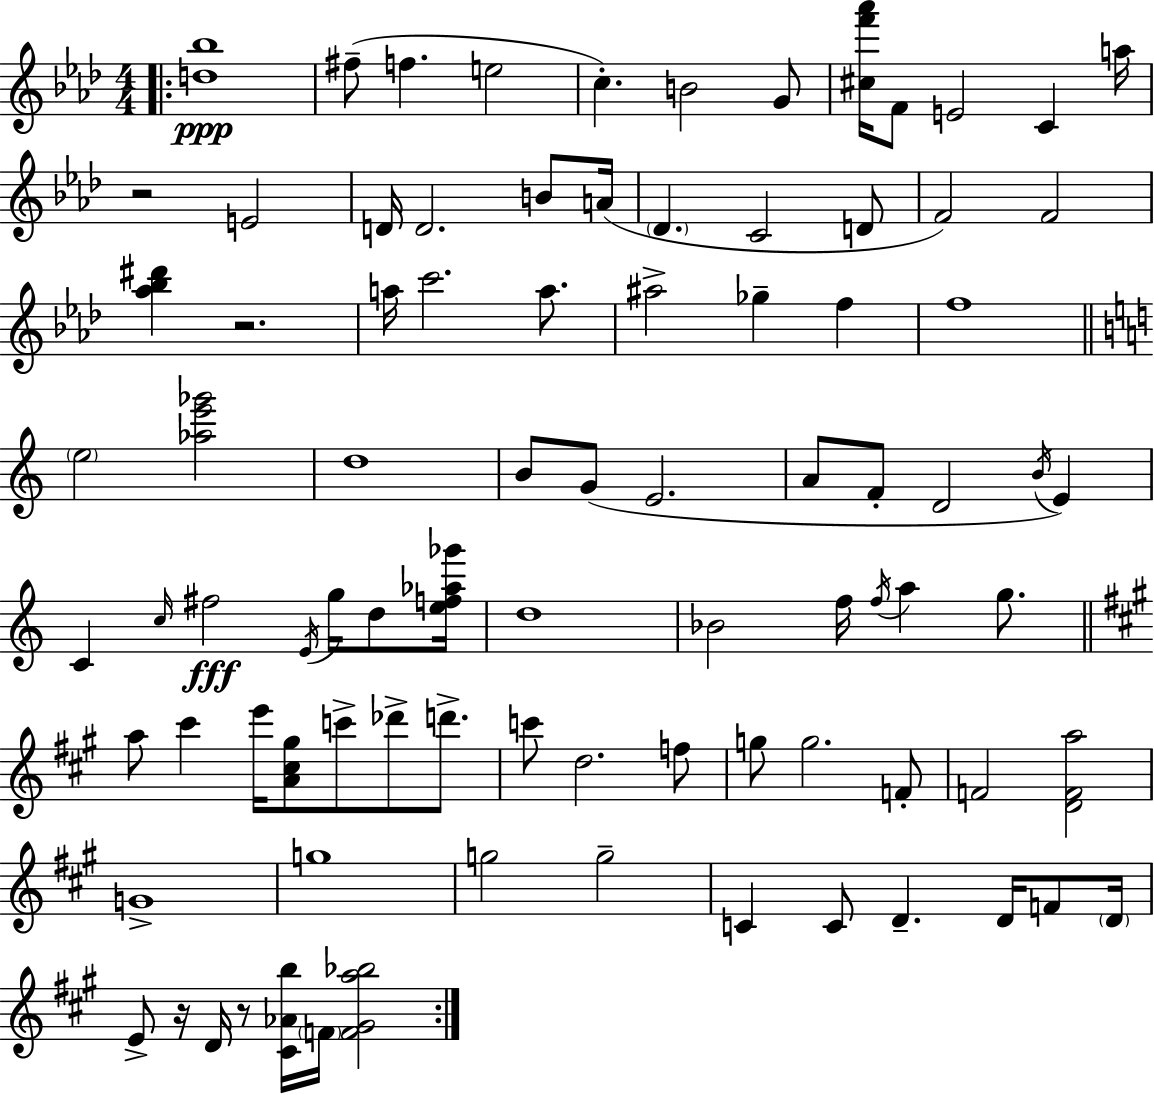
[D5,Bb5]/w F#5/e F5/q. E5/h C5/q. B4/h G4/e [C#5,F6,Ab6]/s F4/e E4/h C4/q A5/s R/h E4/h D4/s D4/h. B4/e A4/s Db4/q. C4/h D4/e F4/h F4/h [Ab5,Bb5,D#6]/q R/h. A5/s C6/h. A5/e. A#5/h Gb5/q F5/q F5/w E5/h [Ab5,E6,Gb6]/h D5/w B4/e G4/e E4/h. A4/e F4/e D4/h {B4/s} E4/q C4/q {C5/s} F#5/h {E4/s} G5/s D5/e [E5,F5,Ab5,Gb6]/s D5/w Bb4/h F5/s {F5/s} A5/q G5/e. A5/e C#6/q E6/s [A4,C#5,G#5]/e C6/e Db6/e D6/e. C6/e D5/h. F5/e G5/e G5/h. F4/e F4/h [D4,F4,A5]/h G4/w G5/w G5/h G5/h C4/q C4/e D4/q. D4/s F4/e D4/s E4/e R/s D4/s R/e [C#4,Ab4,B5]/s F4/s [F4,G#4,A5,Bb5]/h